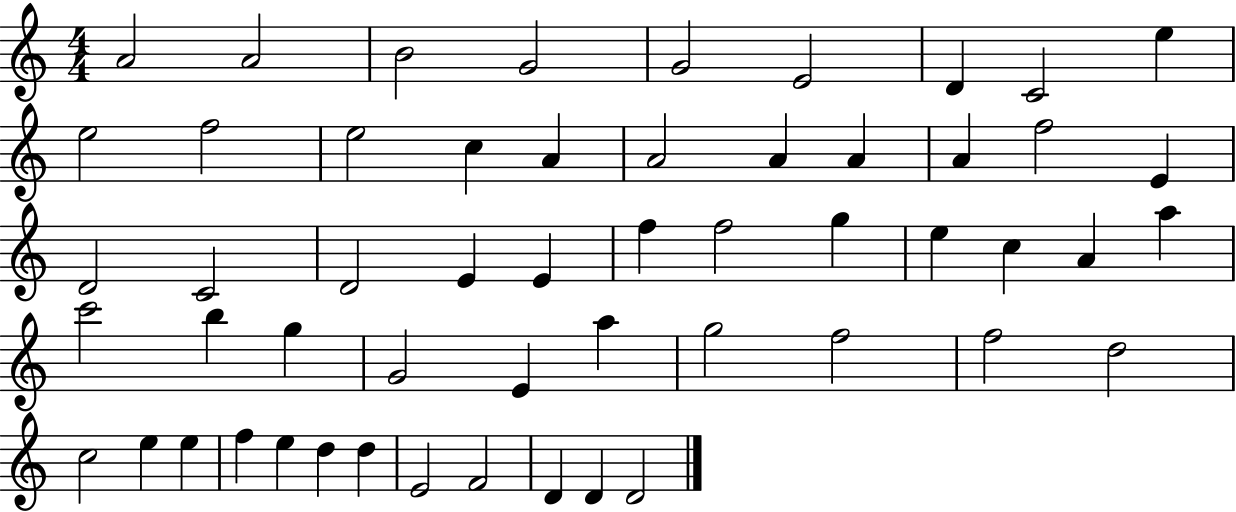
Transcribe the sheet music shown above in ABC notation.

X:1
T:
M:4/4
L:1/8
K:C
A4 A4 | B4 G4 | G4 E4 | D2 C4 e2 |
e4 f4 | e4 c2 A2 | A4 A2 A2 | A2 f4 E2 |
D4 C4 | D4 E2 E2 | f2 f4 g2 | e2 c2 A2 a2 |
c'4 b2 g2 | G4 E2 a2 | g4 f4 | f4 d4 |
c4 e2 e2 | f2 e2 d2 d2 | E4 F4 | D2 D2 D4 |]